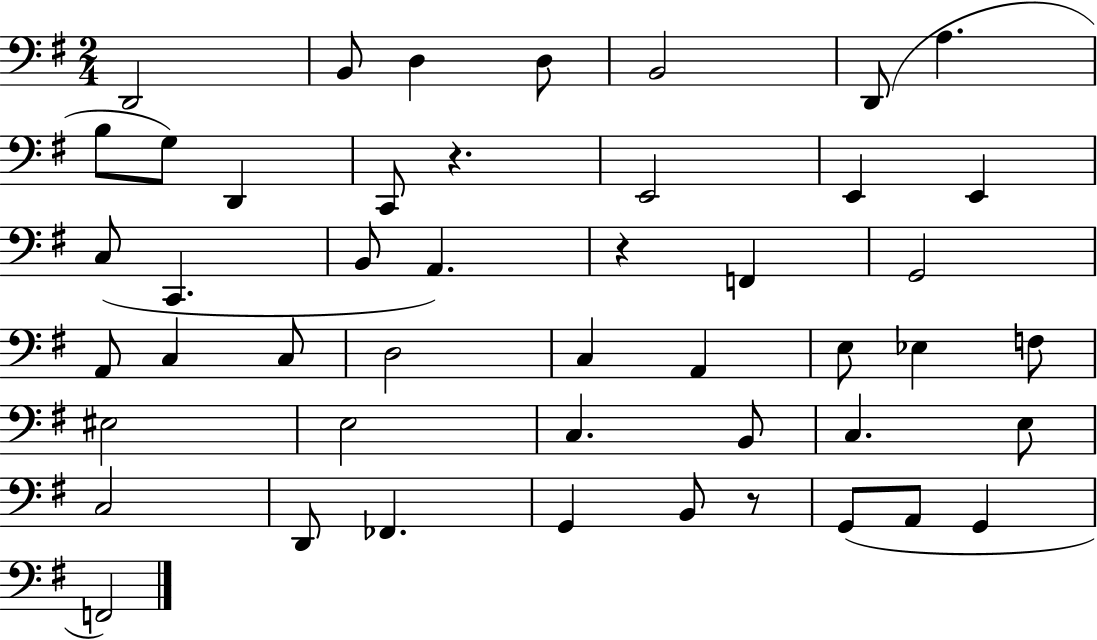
{
  \clef bass
  \numericTimeSignature
  \time 2/4
  \key g \major
  d,2 | b,8 d4 d8 | b,2 | d,8( a4. | \break b8 g8) d,4 | c,8 r4. | e,2 | e,4 e,4 | \break c8( c,4. | b,8 a,4.) | r4 f,4 | g,2 | \break a,8 c4 c8 | d2 | c4 a,4 | e8 ees4 f8 | \break eis2 | e2 | c4. b,8 | c4. e8 | \break c2 | d,8 fes,4. | g,4 b,8 r8 | g,8( a,8 g,4 | \break f,2) | \bar "|."
}